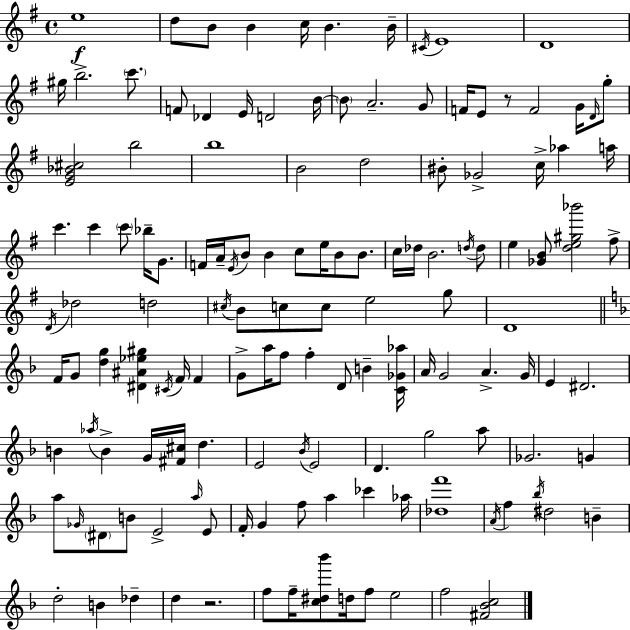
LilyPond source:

{
  \clef treble
  \time 4/4
  \defaultTimeSignature
  \key g \major
  e''1\f | d''8 b'8 b'4 c''16 b'4. b'16-- | \acciaccatura { cis'16 } e'1 | d'1 | \break gis''16 b''2.-> \parenthesize c'''8. | f'8 des'4 e'16 d'2 b'16~ | \parenthesize b'8 a'2.-- g'8 | f'16 e'8 r8 f'2 g'16 \grace { d'16 } g''8-. | \break <e' g' bes' cis''>2 b''2 | b''1 | b'2 d''2 | bis'8-. ges'2-> c''16-> aes''4 a''16 | \break c'''4. c'''4 \parenthesize c'''8 bes''16-- g'8. | f'16 a'16-- \acciaccatura { e'16 } b'8 b'4 c''8 e''16 b'8 b'8. | c''16 des''16 b'2. \acciaccatura { d''16 } d''8 | e''4 <ges' b'>8 <d'' e'' gis'' bes'''>2 fis''8-> | \break \acciaccatura { d'16 } des''2 d''2 | \acciaccatura { cis''16 } b'8 c''8 c''8 e''2 g''8 | d'1 | \bar "||" \break \key f \major f'16 g'8 <d'' g''>4 <dis' ais' ees'' gis''>4 \acciaccatura { cis'16 } f'16 f'4 | g'8-> a''16 f''8 f''4-. d'8 b'4-- <c' ges' aes''>16 | a'16 g'2 a'4.-> g'16 | e'4 dis'2. | \break b'4 \acciaccatura { aes''16 } b'4-> g'16 <fis' cis''>16 d''4. | e'2 \acciaccatura { bes'16 } e'2 | d'4. g''2 a''8 | ges'2. g'4 | \break a''8 \grace { ges'16 } \parenthesize dis'8 b'8 e'2-> \grace { a''16 } e'8 | f'16-. g'4 f''8 a''4 ces'''4 aes''16 | <des'' f'''>1 | \acciaccatura { a'16 } f''4 \acciaccatura { bes''16 } dis''2 b'4-- | \break d''2-. b'4 des''4-- | d''4 r2. | f''8 f''16-- <c'' dis'' bes'''>8 d''16 f''8 e''2 | f''2 <fis' bes' c''>2 | \break \bar "|."
}